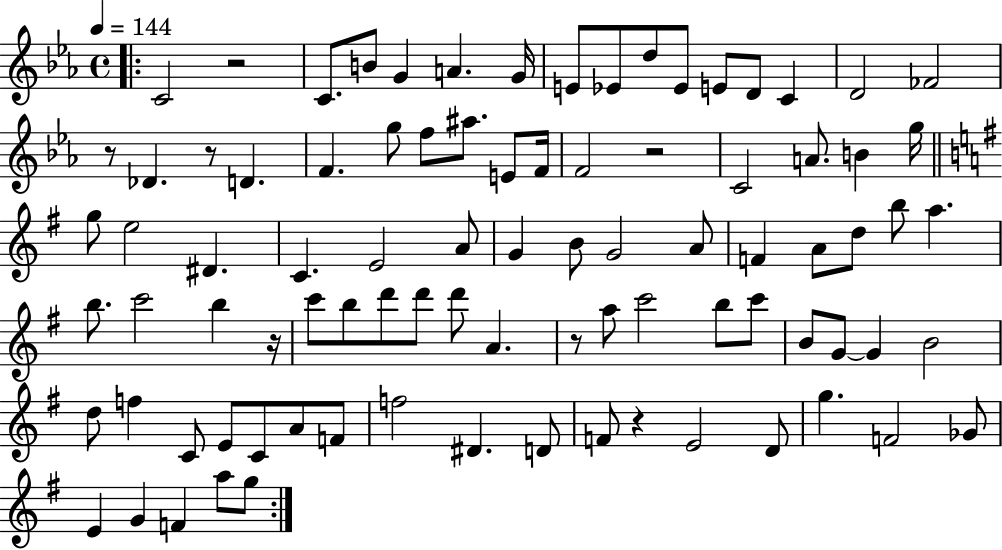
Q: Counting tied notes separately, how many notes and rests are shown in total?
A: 88